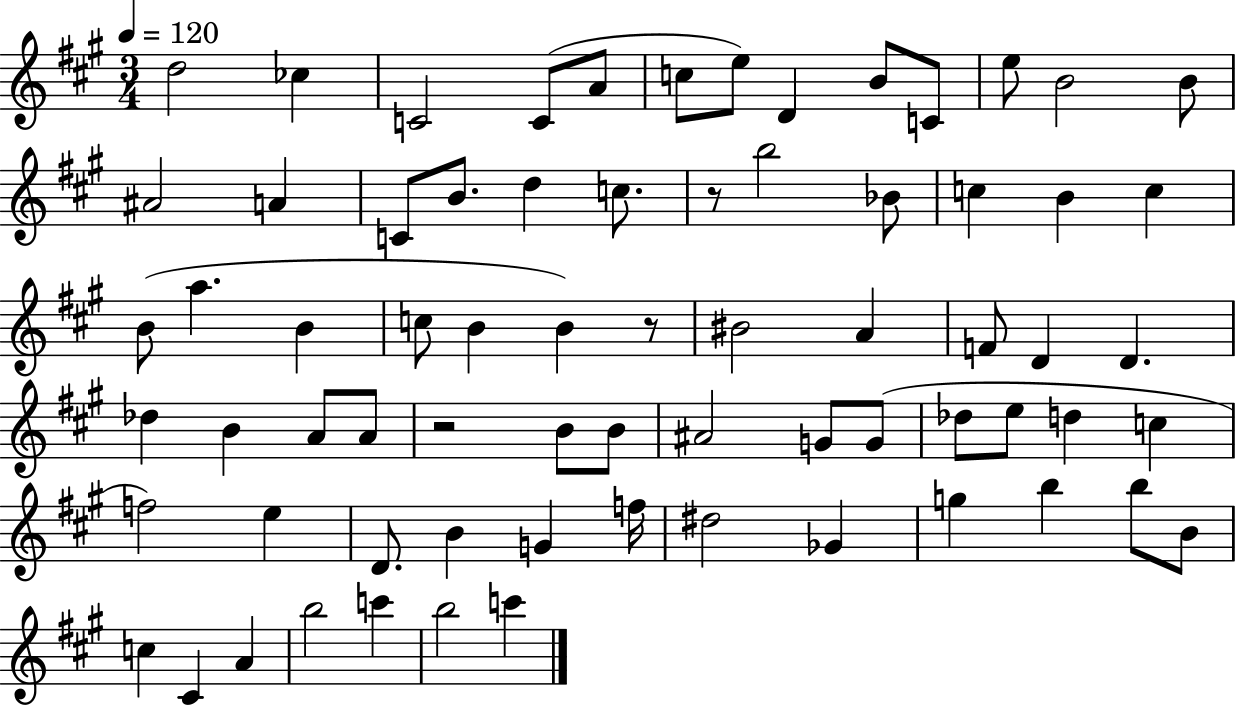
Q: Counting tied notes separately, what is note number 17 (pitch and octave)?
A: B4